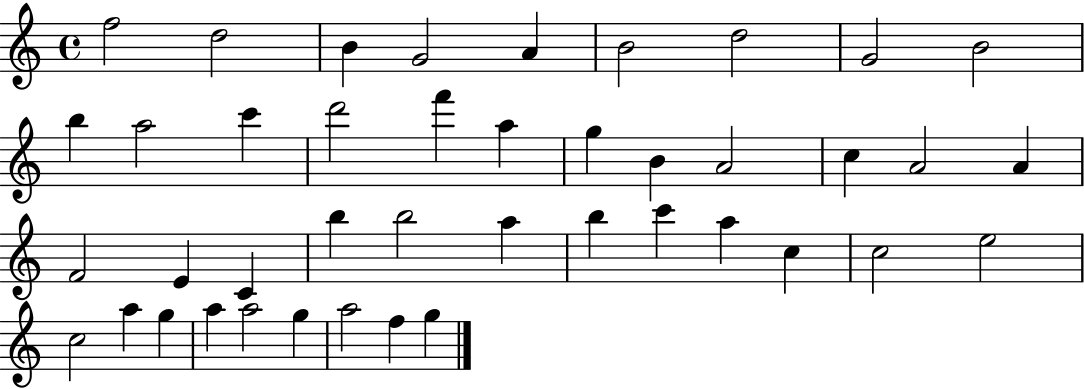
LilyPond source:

{
  \clef treble
  \time 4/4
  \defaultTimeSignature
  \key c \major
  f''2 d''2 | b'4 g'2 a'4 | b'2 d''2 | g'2 b'2 | \break b''4 a''2 c'''4 | d'''2 f'''4 a''4 | g''4 b'4 a'2 | c''4 a'2 a'4 | \break f'2 e'4 c'4 | b''4 b''2 a''4 | b''4 c'''4 a''4 c''4 | c''2 e''2 | \break c''2 a''4 g''4 | a''4 a''2 g''4 | a''2 f''4 g''4 | \bar "|."
}